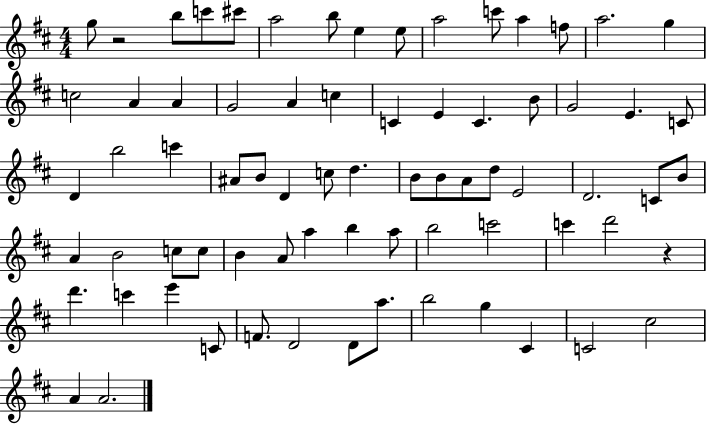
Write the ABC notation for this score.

X:1
T:
M:4/4
L:1/8
K:D
g z4 b =c' ^c' | a4 b e2 e | a4 =c' a2 =f | a6 g2 |
=c4 A2 A2 | G4 A2 =c2 | =C2 E2 =C3 B | G4 E3 =C |
D2 b4 =c'2 | ^A B D2 =c d3 | B B A d E4 | D6 =C B |
A2 B4 =c =c | B2 A a2 b2 a | b4 =c'4 | =c'2 d'4 z2 |
d'3 =c'2 e'2 =C | =F3/2 D4 D a3/2 | b4 g2 C2 | =C4 ^c4 |
A2 A6 |]